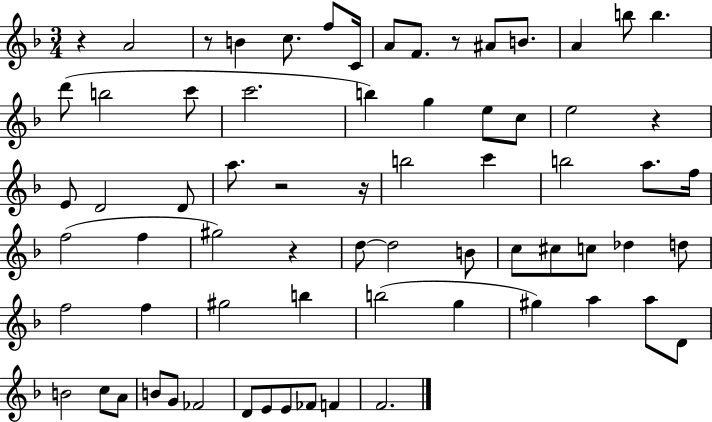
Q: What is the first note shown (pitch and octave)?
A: A4